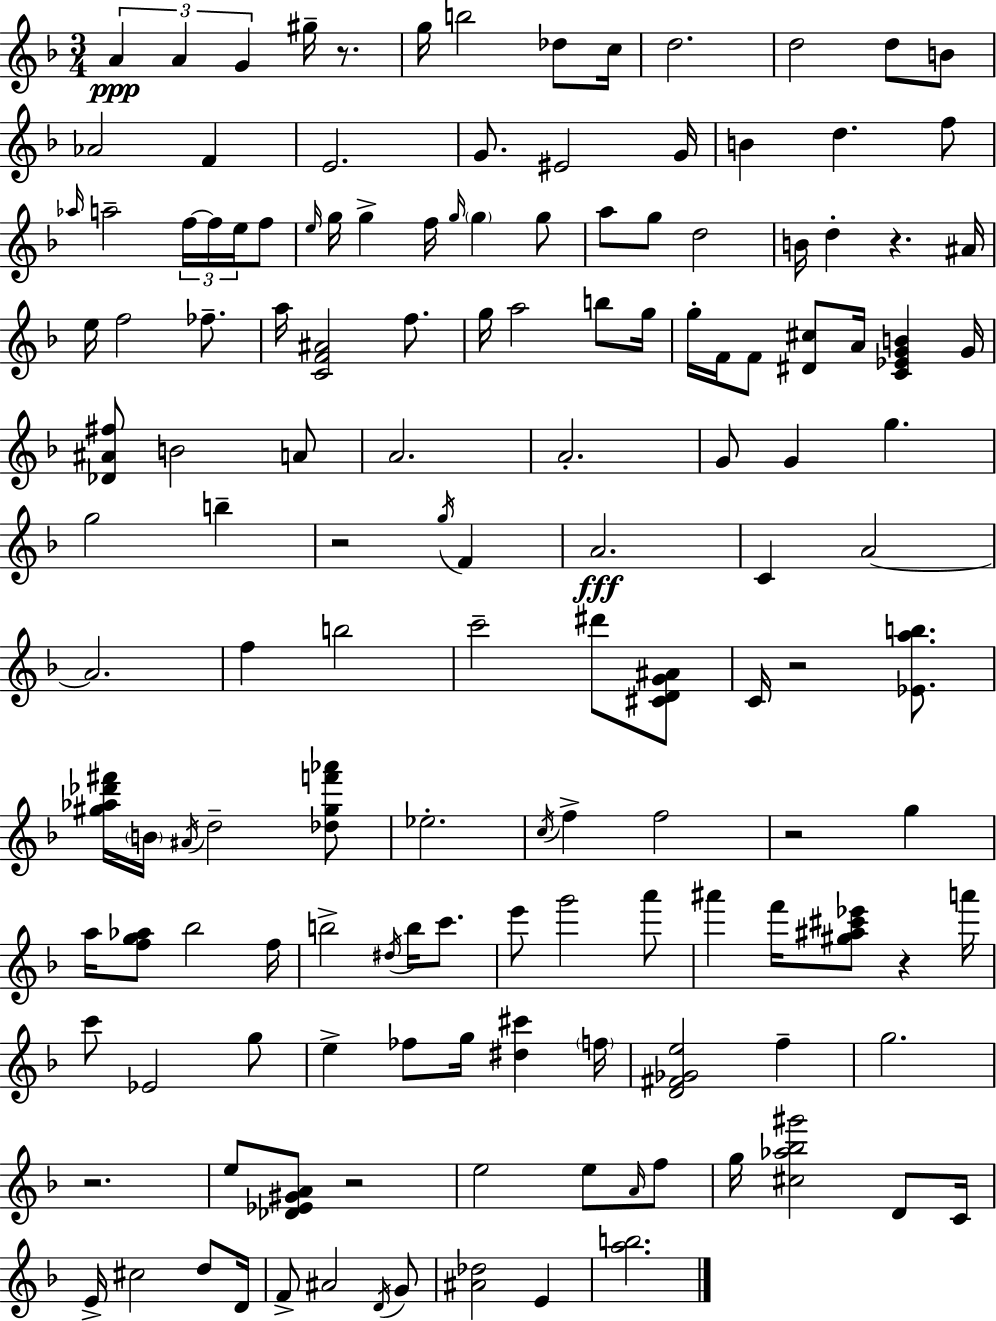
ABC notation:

X:1
T:
M:3/4
L:1/8
K:F
(3!ppp!A2 A2 G2 !tenuto!^g/2 z3/2 | g/2 =b4 _d c/2 | d6 | d4 d =B |
_A4 F2 | E6 | G3/2 ^E4 G/2 | =B2 d3 f |
{_a/2} !tenuto!=a4 (3f/2- f/2 e/2 f | {e/2} g/2 !accent!g2 f/2 {g/2} g2 g | a g d4 | =B/2 .d2 z3 ^A/2 |
e/2 f4 !tenuto!_f3/2 | a/2 [CF^A]4 f3/2 | g/2 a4 =b g/2 | .g/2 F/2 F [^D^c] A/2 [=C_EG=B]2 G/2 |
[_D^A^f] =B4 =A | A6 | .A6 | G G2 g3 |
g4 !tenuto!=b2 | z4 {/g/2} F2 | !fff!A6 | C2 A4- |
A6 | f2 =b4 | !tenuto!c'4 ^d' [^C=DG^A] | C/2 z4 [_Ea=b]3/2 |
[^g_a_d'^f']/2 =B/2 {/^A/2} !tenuto!=d4 [_d^g=f'_a'] | ._e6 | {/c/2} !accent!f2 f4 | z4 g2 |
a/2 [fg_a] b4 f/2 | !accent!=b4 {/^d/2} =b/2 c'3/2 | e' g'4 a' | ^a'2 f'/2 [^g^a^c'_e'] z2 =a'/2 |
c' _E4 g | !accent!e2 _f g/2 [^d^c']2 =f/2 | [D^F_Ge]4 !tenuto!=f2 | g6 |
z6 | e [_D_E^GA] z4 | e4 e {A/2} f | g/2 [^c_ab^g']4 D =C/2 |
!accent!E/2 ^c4 d D/2 | !accent!F ^A4 {/D/2} G | [^A_d]4 E2 | [a=b]6 |]